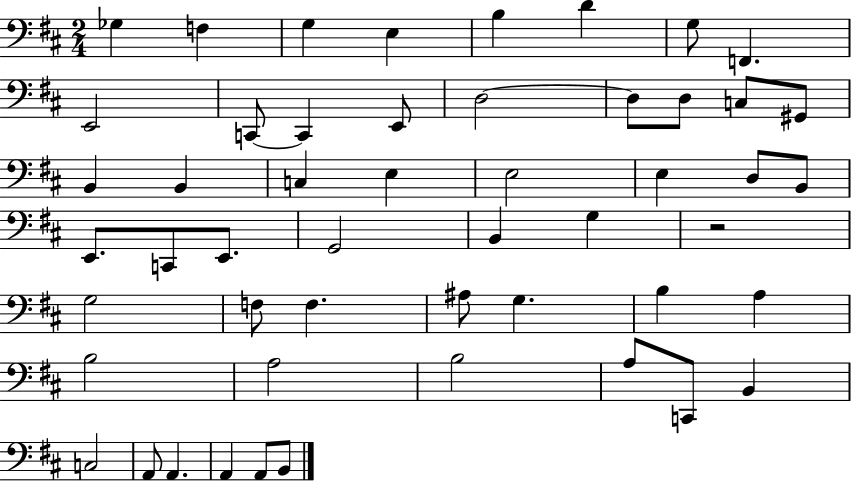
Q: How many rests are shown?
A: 1